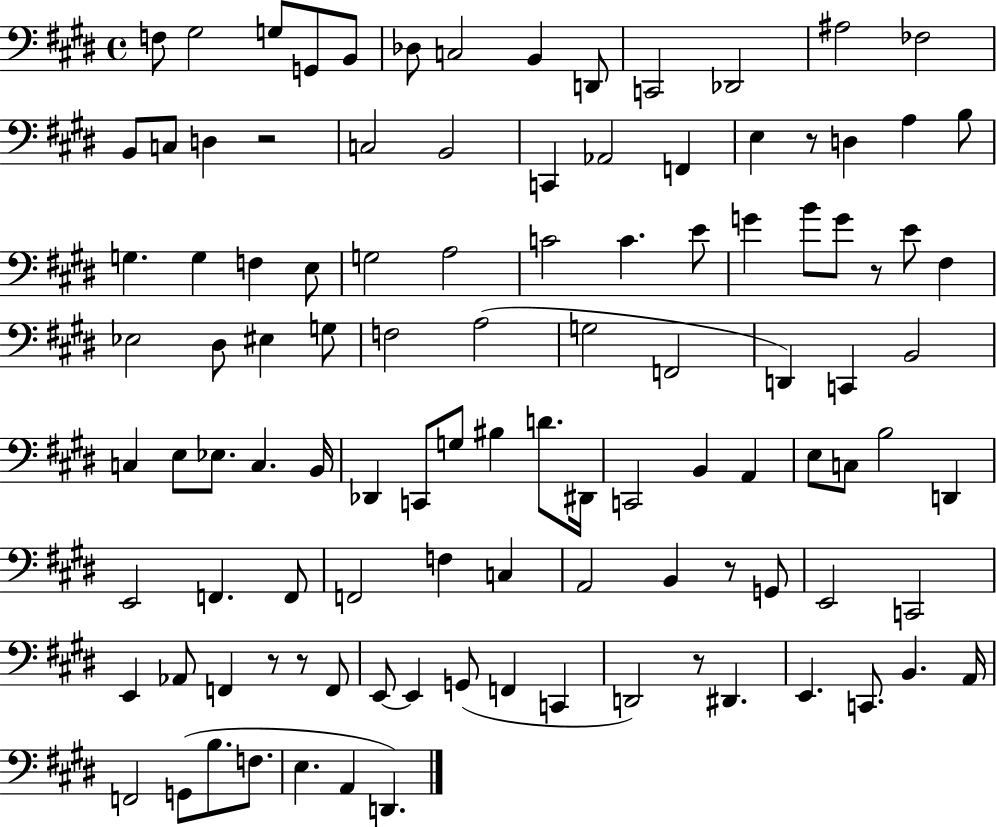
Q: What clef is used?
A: bass